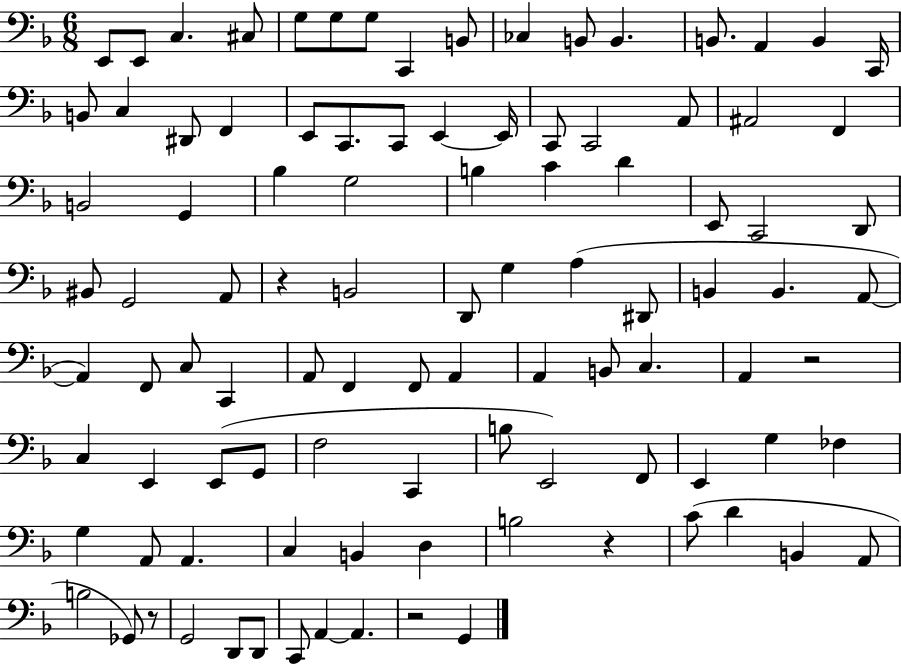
E2/e E2/e C3/q. C#3/e G3/e G3/e G3/e C2/q B2/e Cb3/q B2/e B2/q. B2/e. A2/q B2/q C2/s B2/e C3/q D#2/e F2/q E2/e C2/e. C2/e E2/q E2/s C2/e C2/h A2/e A#2/h F2/q B2/h G2/q Bb3/q G3/h B3/q C4/q D4/q E2/e C2/h D2/e B#2/e G2/h A2/e R/q B2/h D2/e G3/q A3/q D#2/e B2/q B2/q. A2/e A2/q F2/e C3/e C2/q A2/e F2/q F2/e A2/q A2/q B2/e C3/q. A2/q R/h C3/q E2/q E2/e G2/e F3/h C2/q B3/e E2/h F2/e E2/q G3/q Fb3/q G3/q A2/e A2/q. C3/q B2/q D3/q B3/h R/q C4/e D4/q B2/q A2/e B3/h Gb2/e R/e G2/h D2/e D2/e C2/e A2/q A2/q. R/h G2/q